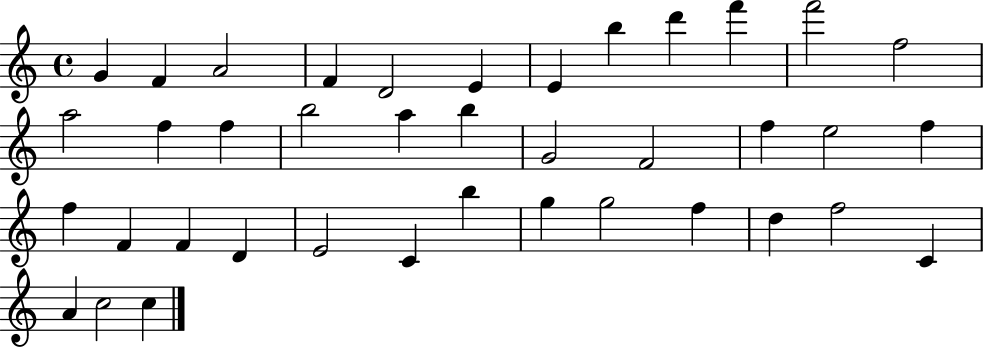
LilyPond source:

{
  \clef treble
  \time 4/4
  \defaultTimeSignature
  \key c \major
  g'4 f'4 a'2 | f'4 d'2 e'4 | e'4 b''4 d'''4 f'''4 | f'''2 f''2 | \break a''2 f''4 f''4 | b''2 a''4 b''4 | g'2 f'2 | f''4 e''2 f''4 | \break f''4 f'4 f'4 d'4 | e'2 c'4 b''4 | g''4 g''2 f''4 | d''4 f''2 c'4 | \break a'4 c''2 c''4 | \bar "|."
}